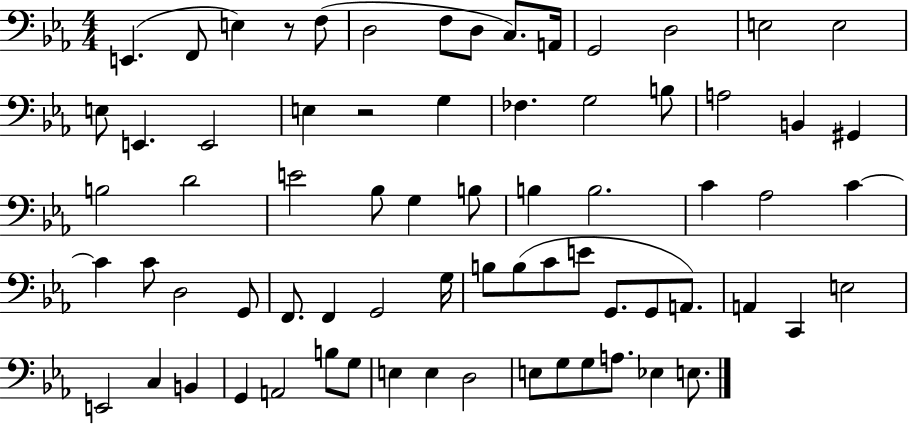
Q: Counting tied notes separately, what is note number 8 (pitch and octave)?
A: C3